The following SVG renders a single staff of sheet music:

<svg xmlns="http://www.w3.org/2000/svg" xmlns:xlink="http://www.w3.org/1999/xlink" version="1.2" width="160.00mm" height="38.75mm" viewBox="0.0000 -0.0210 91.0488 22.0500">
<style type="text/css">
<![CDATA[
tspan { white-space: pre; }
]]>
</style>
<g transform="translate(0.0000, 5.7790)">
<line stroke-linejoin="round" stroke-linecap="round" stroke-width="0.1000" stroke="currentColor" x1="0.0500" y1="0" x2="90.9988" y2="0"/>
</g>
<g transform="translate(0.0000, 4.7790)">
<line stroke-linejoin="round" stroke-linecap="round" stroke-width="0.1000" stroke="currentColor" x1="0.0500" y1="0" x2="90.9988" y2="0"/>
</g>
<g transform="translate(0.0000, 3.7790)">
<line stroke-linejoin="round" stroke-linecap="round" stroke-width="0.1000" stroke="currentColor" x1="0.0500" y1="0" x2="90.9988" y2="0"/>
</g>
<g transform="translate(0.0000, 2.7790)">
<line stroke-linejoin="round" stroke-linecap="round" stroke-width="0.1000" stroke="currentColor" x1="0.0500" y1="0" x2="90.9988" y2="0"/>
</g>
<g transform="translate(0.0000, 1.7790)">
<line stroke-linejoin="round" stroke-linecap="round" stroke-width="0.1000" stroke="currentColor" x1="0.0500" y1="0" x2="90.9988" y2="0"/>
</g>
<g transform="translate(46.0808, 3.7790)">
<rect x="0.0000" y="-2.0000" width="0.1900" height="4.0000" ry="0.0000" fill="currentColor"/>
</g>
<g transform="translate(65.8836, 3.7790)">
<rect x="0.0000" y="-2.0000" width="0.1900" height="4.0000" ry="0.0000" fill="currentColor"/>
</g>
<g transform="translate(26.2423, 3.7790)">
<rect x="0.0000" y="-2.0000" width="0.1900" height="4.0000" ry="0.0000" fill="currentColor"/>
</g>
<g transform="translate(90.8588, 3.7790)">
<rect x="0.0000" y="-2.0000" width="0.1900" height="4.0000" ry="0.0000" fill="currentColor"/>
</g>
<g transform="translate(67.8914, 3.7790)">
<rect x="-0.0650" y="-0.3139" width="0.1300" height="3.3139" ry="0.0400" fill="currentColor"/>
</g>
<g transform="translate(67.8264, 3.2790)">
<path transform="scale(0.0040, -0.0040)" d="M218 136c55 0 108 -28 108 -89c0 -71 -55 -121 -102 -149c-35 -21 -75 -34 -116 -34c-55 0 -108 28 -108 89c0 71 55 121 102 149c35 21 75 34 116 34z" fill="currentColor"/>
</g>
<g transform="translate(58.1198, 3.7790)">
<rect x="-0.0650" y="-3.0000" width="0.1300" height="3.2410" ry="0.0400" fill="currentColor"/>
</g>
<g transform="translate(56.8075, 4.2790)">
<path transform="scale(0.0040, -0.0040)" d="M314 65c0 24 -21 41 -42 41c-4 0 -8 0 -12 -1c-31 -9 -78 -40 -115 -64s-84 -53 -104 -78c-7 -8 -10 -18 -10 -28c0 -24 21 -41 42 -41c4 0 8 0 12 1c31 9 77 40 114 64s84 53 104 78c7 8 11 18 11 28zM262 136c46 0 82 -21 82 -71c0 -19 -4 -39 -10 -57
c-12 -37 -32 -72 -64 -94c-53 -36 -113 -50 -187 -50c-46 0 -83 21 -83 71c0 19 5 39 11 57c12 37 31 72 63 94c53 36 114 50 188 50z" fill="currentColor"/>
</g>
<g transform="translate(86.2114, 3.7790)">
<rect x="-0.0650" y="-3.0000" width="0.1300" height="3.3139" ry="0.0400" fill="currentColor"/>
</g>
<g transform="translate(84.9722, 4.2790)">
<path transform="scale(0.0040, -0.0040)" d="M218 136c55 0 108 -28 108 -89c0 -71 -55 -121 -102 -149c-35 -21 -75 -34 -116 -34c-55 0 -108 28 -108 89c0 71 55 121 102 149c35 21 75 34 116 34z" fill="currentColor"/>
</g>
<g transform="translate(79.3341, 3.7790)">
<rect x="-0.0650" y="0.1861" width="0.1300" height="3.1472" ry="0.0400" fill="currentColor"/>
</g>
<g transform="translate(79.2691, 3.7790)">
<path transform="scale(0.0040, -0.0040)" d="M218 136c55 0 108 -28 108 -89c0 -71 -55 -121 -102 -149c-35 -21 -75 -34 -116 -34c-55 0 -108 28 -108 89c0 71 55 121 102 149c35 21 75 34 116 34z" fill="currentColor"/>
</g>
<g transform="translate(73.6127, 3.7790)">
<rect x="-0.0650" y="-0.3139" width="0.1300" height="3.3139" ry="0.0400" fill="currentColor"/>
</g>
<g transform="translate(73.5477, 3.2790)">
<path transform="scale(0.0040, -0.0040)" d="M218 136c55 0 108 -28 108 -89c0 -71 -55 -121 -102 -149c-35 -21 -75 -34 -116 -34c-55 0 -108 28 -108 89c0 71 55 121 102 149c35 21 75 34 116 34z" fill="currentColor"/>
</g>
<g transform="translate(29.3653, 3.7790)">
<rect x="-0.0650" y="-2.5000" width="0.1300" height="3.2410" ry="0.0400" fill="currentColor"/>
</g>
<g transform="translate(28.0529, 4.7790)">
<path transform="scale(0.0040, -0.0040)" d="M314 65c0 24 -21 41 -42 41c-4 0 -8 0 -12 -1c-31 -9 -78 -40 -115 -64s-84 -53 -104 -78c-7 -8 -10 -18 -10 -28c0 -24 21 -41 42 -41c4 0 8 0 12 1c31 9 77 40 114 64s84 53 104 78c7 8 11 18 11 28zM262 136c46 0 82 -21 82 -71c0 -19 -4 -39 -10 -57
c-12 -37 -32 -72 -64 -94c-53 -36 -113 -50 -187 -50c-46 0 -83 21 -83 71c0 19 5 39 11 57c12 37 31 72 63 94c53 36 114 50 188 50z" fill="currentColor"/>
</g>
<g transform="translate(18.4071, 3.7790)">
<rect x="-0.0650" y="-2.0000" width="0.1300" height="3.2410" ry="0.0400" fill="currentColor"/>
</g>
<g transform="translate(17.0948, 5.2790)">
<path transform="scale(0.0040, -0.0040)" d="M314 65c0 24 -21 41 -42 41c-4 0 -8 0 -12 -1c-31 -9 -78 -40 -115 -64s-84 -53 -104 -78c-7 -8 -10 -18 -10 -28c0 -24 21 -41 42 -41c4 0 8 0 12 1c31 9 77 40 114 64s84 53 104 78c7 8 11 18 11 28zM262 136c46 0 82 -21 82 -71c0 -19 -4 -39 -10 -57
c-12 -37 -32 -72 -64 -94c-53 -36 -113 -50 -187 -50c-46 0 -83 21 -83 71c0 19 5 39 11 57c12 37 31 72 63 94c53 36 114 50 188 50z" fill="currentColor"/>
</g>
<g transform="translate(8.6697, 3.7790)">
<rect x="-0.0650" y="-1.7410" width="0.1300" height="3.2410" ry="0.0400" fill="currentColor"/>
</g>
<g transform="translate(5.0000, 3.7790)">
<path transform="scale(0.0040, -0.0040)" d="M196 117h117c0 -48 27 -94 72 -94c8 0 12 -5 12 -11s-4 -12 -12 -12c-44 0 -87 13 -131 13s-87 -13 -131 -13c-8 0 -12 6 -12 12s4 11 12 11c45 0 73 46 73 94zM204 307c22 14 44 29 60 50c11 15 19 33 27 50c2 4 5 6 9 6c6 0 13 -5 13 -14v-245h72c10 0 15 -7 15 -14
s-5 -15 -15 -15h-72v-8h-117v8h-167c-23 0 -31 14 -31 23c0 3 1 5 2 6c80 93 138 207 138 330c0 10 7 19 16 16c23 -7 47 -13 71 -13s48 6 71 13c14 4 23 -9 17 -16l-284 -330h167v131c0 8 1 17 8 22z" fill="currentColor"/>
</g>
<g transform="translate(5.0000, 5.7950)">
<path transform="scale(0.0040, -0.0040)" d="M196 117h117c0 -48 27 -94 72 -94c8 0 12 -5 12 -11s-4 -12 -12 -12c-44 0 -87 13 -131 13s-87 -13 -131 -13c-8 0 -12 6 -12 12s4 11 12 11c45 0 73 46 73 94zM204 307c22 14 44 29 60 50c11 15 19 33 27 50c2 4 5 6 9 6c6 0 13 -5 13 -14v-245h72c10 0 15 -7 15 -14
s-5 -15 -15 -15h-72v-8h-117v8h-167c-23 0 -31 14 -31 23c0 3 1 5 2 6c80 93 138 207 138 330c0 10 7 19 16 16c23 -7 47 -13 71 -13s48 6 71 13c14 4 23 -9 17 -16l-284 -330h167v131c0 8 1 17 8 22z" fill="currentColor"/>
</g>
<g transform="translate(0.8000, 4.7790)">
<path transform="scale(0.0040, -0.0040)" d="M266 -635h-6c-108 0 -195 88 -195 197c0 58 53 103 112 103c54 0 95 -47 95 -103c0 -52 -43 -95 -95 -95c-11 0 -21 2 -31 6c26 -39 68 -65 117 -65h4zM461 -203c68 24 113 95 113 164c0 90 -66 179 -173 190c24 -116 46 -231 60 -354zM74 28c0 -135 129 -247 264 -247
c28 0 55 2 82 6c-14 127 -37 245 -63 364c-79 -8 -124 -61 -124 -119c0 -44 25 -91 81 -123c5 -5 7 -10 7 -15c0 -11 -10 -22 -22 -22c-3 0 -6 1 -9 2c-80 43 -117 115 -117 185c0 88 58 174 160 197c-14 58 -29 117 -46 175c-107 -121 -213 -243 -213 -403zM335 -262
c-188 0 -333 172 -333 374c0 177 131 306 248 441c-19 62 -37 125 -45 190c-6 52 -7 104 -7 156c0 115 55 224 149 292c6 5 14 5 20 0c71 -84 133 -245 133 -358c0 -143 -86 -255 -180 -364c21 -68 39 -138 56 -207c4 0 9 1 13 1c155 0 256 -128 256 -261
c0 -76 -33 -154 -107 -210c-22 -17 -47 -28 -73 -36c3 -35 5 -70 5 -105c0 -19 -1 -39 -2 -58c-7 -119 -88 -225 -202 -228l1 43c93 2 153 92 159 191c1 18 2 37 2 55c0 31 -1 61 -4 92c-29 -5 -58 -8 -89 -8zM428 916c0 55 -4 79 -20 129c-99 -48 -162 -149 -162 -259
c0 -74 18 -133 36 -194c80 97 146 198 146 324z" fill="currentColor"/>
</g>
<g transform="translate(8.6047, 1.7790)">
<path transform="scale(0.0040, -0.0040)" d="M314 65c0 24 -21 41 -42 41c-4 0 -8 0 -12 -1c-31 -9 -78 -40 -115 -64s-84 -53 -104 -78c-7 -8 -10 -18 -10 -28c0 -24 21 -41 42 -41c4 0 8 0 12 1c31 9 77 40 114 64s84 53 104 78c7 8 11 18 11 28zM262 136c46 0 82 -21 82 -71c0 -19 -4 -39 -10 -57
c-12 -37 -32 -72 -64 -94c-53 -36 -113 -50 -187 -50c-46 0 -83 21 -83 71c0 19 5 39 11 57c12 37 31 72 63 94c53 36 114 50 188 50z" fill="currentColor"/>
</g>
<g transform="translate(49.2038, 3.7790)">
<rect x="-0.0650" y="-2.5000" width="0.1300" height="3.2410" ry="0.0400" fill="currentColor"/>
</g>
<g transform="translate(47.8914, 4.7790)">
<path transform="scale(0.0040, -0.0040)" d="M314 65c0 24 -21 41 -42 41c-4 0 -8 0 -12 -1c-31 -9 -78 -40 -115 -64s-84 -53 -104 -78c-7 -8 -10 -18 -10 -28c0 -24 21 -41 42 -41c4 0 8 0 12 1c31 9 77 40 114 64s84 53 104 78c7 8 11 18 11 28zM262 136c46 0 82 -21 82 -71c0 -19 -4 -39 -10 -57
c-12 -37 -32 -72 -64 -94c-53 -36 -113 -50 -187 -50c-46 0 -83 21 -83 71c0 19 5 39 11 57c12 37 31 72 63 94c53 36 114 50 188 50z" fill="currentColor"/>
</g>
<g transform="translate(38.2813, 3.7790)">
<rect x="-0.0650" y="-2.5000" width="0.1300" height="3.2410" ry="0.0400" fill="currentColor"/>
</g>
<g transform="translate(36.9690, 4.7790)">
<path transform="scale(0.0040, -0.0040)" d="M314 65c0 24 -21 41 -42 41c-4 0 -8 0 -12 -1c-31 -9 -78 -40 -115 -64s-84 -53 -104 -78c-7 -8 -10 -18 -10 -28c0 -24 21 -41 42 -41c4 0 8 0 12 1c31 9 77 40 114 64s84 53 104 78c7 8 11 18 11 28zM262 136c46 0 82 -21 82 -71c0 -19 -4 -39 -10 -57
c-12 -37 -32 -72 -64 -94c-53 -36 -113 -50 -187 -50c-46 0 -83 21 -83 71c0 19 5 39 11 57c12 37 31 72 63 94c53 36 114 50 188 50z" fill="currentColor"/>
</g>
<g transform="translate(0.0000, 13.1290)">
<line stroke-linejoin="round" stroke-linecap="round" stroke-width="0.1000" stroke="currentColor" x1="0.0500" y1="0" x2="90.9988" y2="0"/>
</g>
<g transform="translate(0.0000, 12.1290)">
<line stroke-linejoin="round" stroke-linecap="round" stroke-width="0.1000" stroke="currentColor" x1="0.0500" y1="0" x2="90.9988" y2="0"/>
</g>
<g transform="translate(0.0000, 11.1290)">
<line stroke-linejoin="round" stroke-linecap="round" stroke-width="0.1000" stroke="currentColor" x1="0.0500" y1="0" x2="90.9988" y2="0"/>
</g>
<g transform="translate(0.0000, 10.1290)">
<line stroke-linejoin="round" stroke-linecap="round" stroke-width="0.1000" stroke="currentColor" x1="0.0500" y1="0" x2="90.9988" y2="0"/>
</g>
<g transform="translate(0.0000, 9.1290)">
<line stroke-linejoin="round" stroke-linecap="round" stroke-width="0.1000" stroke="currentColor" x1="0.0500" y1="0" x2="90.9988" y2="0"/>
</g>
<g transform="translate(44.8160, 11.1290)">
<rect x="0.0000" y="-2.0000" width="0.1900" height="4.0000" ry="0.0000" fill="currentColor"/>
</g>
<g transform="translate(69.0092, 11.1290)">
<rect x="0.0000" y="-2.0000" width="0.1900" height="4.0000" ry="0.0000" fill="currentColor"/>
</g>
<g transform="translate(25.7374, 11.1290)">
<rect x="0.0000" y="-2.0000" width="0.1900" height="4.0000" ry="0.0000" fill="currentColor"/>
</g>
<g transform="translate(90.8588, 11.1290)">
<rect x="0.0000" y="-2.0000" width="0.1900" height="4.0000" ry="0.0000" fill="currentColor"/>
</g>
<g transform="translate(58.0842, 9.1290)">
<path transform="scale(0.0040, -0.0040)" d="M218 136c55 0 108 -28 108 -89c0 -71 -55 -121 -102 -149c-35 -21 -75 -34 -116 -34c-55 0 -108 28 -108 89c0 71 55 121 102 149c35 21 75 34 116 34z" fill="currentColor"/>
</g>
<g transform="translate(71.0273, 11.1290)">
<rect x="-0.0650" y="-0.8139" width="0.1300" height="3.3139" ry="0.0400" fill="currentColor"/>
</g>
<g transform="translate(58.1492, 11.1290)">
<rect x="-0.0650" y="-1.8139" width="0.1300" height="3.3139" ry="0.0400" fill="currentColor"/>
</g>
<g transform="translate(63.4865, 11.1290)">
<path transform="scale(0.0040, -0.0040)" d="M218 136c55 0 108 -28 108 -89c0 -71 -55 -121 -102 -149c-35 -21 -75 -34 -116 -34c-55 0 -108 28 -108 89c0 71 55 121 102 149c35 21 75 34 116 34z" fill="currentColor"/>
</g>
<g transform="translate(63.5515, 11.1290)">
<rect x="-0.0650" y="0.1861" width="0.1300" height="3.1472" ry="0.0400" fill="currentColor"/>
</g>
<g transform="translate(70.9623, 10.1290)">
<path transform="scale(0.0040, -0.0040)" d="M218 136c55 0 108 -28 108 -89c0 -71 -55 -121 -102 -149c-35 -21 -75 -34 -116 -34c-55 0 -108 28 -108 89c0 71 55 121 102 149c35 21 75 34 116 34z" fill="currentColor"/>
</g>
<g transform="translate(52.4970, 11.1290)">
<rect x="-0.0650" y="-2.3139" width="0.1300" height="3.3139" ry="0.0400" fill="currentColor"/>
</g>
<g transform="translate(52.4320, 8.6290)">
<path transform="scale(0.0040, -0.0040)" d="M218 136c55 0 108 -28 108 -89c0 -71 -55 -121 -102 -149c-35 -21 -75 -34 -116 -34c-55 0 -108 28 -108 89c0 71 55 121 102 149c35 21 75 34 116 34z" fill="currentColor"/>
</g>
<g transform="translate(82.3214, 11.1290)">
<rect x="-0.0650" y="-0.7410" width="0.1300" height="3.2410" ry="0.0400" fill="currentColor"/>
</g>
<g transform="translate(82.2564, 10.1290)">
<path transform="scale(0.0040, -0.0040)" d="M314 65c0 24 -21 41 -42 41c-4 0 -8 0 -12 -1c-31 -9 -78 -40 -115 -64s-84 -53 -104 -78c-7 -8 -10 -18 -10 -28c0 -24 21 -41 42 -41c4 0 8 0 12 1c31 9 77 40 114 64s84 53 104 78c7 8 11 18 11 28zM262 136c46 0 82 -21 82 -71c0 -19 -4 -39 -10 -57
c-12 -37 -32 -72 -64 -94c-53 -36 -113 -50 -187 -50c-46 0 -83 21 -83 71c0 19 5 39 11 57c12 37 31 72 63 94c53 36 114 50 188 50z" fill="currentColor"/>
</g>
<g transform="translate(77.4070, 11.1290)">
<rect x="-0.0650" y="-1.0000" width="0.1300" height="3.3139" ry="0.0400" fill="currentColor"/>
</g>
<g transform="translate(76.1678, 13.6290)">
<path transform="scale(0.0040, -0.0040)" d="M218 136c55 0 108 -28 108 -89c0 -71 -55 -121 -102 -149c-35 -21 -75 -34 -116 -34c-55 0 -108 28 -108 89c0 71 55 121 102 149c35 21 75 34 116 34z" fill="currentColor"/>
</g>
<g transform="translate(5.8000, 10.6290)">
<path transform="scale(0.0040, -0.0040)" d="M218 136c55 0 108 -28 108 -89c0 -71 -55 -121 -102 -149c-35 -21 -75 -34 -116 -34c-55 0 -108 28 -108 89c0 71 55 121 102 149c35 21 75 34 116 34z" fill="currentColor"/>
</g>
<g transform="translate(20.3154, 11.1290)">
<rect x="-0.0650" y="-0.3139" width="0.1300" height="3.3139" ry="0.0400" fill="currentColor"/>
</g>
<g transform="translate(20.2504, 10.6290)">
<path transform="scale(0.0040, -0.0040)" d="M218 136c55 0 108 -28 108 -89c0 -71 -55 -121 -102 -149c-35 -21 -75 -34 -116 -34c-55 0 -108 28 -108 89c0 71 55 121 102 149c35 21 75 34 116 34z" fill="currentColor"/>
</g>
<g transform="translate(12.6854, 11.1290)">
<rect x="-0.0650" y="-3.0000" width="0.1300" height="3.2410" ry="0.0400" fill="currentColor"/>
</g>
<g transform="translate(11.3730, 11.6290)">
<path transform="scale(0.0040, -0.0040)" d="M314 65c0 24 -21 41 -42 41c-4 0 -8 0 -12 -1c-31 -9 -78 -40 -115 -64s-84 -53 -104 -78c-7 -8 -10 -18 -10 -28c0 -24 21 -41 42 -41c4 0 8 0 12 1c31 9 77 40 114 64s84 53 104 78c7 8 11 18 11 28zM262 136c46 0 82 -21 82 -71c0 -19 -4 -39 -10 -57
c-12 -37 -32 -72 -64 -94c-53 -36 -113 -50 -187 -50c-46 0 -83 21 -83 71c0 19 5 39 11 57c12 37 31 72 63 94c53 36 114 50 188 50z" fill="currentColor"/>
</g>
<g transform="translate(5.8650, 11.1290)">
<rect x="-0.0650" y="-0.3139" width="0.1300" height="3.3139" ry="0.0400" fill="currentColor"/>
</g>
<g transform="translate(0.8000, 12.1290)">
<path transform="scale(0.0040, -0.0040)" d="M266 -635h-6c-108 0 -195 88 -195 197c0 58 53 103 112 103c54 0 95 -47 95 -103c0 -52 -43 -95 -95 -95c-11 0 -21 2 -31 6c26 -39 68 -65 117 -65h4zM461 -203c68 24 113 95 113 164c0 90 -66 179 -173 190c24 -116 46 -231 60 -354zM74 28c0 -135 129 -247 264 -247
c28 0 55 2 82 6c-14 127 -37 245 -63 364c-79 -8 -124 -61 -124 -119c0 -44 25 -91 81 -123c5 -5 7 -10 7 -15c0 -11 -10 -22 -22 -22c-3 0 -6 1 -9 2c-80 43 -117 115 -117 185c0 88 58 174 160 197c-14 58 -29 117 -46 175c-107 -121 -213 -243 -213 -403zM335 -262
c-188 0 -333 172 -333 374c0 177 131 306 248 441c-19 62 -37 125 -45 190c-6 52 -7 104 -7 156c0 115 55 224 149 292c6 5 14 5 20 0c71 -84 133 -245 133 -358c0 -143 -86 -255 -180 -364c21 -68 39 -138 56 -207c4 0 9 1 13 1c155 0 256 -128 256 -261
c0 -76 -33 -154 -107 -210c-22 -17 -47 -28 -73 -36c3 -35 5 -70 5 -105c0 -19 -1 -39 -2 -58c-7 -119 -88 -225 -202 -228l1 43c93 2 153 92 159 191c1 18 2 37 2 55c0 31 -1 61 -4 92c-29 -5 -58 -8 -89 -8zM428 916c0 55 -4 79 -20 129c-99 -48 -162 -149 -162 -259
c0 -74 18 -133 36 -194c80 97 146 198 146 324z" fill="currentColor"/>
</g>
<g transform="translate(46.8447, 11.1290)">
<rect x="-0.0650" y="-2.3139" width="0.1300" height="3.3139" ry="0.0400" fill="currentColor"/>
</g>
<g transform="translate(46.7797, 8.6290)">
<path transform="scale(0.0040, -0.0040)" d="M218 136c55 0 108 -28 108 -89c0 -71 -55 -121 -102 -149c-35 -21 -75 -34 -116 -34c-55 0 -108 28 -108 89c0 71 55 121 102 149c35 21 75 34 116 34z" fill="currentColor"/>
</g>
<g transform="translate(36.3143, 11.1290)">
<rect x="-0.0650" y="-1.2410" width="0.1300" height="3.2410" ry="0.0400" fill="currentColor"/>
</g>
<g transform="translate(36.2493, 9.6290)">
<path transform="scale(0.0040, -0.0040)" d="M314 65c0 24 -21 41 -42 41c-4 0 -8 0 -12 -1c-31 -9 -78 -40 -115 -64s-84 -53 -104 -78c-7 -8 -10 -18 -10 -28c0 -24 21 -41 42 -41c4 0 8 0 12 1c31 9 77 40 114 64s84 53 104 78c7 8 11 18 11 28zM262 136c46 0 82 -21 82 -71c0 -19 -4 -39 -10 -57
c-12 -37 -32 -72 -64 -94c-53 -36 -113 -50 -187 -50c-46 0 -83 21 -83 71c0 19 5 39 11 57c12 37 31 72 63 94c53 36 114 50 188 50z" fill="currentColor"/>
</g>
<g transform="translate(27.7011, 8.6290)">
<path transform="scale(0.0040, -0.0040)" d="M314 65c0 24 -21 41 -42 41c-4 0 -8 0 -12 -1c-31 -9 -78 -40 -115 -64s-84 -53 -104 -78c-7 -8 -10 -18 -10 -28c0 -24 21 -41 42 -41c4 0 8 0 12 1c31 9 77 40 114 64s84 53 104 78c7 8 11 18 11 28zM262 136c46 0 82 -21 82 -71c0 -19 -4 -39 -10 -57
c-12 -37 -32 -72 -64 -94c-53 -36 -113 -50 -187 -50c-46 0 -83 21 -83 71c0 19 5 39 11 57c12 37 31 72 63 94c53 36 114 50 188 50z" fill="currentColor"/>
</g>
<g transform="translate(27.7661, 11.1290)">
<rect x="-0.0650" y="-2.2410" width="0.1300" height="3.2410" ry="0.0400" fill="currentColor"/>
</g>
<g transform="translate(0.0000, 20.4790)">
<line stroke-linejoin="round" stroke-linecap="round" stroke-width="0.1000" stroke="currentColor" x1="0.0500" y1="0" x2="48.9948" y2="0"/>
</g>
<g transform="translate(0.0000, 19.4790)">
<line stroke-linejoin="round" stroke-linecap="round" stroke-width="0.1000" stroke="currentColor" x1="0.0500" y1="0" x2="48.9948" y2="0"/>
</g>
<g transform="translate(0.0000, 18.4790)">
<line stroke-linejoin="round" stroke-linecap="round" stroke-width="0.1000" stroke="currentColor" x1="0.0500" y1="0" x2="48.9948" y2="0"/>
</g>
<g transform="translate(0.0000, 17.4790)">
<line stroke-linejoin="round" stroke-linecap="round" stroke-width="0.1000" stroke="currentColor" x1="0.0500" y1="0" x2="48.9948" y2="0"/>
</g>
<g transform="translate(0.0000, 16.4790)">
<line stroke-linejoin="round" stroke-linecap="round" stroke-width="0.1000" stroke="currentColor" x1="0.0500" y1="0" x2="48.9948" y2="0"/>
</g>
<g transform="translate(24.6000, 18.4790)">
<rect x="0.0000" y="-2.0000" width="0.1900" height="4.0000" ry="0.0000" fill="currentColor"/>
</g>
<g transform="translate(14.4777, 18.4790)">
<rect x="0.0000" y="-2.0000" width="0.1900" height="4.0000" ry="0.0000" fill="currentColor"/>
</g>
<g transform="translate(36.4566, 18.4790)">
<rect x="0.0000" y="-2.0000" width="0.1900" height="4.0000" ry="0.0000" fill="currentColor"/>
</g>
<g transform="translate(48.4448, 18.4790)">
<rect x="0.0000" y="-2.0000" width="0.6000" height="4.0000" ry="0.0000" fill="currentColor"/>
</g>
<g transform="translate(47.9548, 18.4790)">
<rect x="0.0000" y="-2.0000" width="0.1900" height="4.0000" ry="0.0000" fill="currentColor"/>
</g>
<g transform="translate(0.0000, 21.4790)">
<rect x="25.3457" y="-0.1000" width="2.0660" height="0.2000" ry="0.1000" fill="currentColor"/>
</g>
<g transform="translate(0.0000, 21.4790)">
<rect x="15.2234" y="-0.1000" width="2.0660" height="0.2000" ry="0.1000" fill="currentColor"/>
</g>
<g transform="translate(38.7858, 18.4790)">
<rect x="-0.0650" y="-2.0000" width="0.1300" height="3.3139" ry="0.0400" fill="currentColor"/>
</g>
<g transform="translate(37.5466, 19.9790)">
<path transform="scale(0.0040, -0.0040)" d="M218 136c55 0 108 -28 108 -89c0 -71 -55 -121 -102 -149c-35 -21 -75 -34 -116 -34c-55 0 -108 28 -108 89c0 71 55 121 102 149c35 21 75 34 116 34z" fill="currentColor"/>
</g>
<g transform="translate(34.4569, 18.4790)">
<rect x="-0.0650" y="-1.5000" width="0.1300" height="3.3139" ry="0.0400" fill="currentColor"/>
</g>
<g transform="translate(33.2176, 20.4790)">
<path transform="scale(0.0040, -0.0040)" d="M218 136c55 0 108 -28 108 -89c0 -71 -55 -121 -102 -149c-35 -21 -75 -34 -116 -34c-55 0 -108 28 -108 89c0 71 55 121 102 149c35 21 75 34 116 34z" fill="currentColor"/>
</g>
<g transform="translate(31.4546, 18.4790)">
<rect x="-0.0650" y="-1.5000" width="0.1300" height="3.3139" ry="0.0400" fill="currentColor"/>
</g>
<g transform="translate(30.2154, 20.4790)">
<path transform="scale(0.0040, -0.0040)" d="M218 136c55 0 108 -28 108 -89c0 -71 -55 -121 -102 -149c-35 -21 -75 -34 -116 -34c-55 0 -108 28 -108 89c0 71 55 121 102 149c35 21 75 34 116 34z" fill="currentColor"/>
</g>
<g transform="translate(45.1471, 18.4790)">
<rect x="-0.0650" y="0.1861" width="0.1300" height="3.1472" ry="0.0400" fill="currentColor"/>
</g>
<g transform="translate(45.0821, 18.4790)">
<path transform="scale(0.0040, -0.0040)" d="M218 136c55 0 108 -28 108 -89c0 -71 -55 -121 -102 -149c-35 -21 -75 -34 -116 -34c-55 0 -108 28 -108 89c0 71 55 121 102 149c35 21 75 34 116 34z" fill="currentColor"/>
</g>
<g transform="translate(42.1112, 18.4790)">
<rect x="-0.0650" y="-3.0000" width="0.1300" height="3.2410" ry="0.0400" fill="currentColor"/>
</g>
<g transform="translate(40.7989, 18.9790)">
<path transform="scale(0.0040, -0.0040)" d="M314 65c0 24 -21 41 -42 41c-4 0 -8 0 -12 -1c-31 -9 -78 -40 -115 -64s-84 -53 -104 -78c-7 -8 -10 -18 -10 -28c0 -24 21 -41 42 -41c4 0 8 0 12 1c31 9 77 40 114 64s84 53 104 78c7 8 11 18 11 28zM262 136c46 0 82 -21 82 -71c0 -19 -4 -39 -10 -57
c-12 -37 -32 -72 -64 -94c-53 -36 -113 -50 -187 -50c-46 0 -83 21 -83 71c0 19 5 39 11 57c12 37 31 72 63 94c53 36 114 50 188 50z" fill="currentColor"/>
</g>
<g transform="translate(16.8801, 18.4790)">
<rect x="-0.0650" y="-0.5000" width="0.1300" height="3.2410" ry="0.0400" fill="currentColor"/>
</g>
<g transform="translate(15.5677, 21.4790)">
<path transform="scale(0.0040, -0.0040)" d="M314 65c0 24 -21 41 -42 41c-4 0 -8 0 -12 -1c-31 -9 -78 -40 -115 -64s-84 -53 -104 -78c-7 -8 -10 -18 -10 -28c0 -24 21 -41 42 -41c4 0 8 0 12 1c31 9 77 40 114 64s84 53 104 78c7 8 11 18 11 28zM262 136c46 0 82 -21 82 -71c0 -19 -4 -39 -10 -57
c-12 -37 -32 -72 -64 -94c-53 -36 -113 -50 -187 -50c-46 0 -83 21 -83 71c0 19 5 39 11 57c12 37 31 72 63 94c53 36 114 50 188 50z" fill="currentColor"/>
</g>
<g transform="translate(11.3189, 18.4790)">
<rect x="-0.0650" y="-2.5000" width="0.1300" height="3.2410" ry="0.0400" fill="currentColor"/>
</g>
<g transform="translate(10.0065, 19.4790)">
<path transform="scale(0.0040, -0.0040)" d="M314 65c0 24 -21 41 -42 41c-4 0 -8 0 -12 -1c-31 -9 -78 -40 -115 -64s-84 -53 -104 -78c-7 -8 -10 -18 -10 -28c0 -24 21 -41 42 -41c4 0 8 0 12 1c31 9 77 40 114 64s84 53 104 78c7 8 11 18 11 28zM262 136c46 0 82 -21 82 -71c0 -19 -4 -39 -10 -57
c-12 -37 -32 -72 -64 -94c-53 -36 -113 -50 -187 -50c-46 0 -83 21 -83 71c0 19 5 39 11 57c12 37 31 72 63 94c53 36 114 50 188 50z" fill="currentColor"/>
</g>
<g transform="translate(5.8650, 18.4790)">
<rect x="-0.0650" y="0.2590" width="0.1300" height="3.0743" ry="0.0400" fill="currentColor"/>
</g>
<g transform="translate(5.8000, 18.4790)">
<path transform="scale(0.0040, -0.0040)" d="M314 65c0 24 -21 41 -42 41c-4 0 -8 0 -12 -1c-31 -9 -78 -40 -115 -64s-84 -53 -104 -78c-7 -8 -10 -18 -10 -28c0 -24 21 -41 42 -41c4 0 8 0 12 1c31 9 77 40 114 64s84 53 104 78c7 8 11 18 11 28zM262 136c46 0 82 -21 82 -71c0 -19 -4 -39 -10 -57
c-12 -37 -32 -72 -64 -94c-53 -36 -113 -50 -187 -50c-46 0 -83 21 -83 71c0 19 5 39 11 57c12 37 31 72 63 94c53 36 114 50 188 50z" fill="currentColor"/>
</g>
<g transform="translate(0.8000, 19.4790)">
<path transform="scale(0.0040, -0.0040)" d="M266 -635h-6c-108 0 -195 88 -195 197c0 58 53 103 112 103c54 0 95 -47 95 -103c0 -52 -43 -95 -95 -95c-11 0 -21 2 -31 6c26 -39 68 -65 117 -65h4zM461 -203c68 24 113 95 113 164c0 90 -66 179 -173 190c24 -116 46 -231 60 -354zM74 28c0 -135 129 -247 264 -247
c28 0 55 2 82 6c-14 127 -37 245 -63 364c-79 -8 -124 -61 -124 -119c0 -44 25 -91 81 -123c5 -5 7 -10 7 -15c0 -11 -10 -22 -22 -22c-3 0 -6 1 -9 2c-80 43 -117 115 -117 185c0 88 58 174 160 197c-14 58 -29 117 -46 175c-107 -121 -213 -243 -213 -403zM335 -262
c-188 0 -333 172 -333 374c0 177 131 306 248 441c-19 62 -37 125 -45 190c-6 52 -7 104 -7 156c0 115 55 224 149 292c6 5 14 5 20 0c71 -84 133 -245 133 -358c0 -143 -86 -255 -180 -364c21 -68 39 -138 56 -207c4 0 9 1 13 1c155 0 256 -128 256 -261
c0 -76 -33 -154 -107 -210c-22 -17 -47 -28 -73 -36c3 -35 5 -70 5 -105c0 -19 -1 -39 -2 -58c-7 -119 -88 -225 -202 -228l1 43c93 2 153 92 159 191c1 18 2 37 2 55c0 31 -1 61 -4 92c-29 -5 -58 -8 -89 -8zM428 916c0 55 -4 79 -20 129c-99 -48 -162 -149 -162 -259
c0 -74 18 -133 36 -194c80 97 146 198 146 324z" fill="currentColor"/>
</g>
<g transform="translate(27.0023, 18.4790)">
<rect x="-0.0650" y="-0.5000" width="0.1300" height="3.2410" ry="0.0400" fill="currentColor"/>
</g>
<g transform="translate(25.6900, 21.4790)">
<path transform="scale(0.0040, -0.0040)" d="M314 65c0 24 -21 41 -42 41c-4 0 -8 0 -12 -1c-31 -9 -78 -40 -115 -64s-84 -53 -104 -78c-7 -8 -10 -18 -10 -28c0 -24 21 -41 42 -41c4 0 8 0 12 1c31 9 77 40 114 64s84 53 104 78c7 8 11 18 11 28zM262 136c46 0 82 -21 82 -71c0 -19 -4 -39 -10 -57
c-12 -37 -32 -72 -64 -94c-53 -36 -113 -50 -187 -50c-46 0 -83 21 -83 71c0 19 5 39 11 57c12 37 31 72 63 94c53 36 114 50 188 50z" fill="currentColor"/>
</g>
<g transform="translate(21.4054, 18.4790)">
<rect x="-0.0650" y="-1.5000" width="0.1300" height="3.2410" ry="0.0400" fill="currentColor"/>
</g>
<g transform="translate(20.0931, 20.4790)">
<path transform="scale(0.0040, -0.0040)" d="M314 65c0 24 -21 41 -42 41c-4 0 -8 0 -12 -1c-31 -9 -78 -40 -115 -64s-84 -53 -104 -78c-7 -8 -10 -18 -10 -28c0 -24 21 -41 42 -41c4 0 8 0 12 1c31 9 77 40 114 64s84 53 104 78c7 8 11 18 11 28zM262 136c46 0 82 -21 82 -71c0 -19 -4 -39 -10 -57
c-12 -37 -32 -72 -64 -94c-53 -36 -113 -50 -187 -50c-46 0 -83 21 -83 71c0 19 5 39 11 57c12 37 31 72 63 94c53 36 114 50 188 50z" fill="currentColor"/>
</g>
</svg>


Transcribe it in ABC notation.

X:1
T:
M:4/4
L:1/8
K:C
f4 F4 | G4 G4 | G4 A4 | c2 c2 B2 A2 |
c2 A4 c2 | g4 e4 | g2 g2 f2 B2 | d2 D2 d4 |
B4 G4 | C4 E4 | C4 E2 E2 | F2 A4 B2 |]